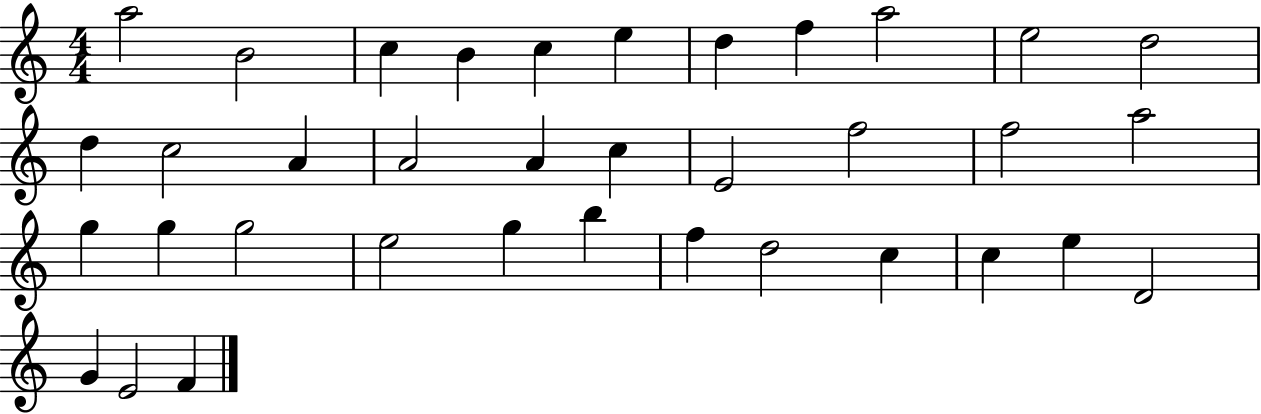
X:1
T:
M:4/4
L:1/8
K:C
a4 B4 | c2 B2 c2 e2 | d2 f2 a4 | e4 d4 |
d2 c4 A2 | A4 A2 c2 | E4 f4 | f4 a4 |
g2 g2 g4 | e4 g2 b2 | f2 d4 c2 | c2 e2 D4 |
G2 E4 F2 |]